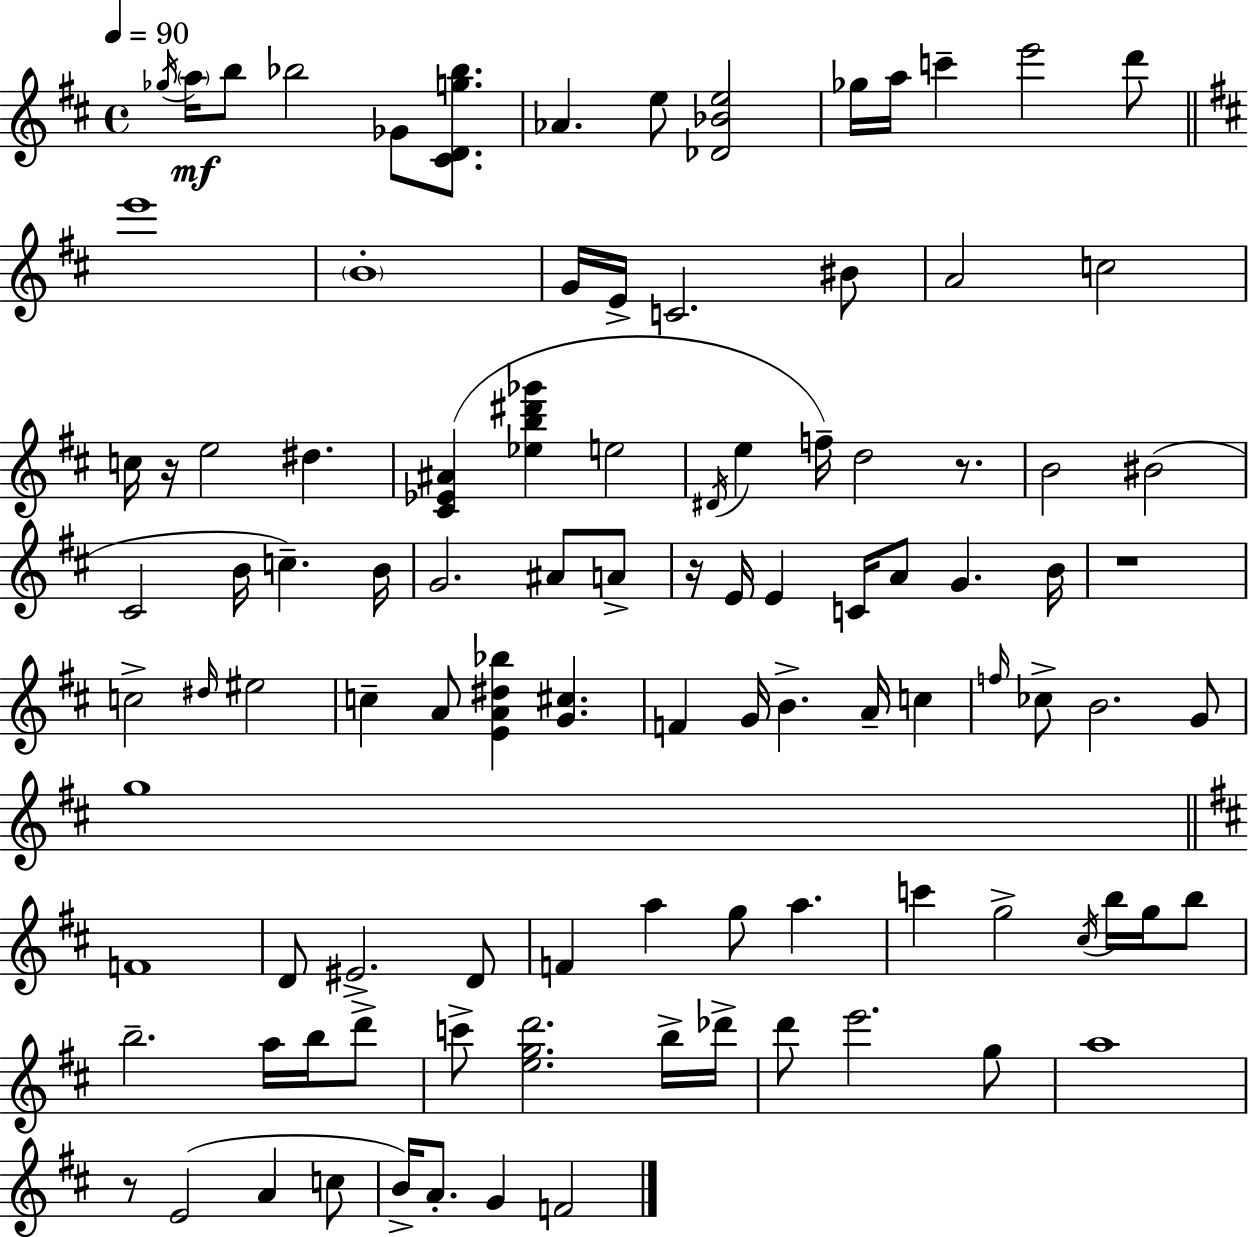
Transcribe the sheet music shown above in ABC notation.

X:1
T:
M:C
L:1/8
Q:1/4=90
K:D
{/_g/2} !mf!a/2 b _b4 _G [CD=g_b]3/2 | _A3 e [_D_Be]4 | _g/2 a/2 !tenuto!=c'2 e'4 d' ||
K:D
e'8 | .B8 | G/2 !accent!E/2 =C6 ^B | A4 =c4 |
=c/2 z/2 e4 ^d3 | ([C_E^A]2 [_eb^d'_g']2 =e4 | {/^D/2} e2 !tenuto!=f/2) =d4 z3/2 | B4 (^B4 |
C4 B/2 !tenuto!=c3) B/2 | G6 ^A !accent!=A | z/2 E/2 E2 =C/2 A G3 B/2 | z8 |
!accent!=c4 {^d/2} ^e4 | !tenuto!=c2 A [EA^d_b]2 [G^c]3 | =F2 G/2 !accent!B3 !tenuto!A/2 =c2 | {=f/2} !accent!_c B6 G |
g8 ||
K:Bm
=F8 | D !accent!^E6 D | =F2 a2 g a3 | =c'2 !accent!g4 {/^c/2} b/2 g/2 b |
!tenuto!b6 a/2 b/2 !accent!d' | !accent!=c' [egd']6 !accent!b/2 !accent!_d'/2 | d' e'6 g | a8 |
z (E4 A2 =c | !accent!B/2) .A3/2 G2 =F4 |]